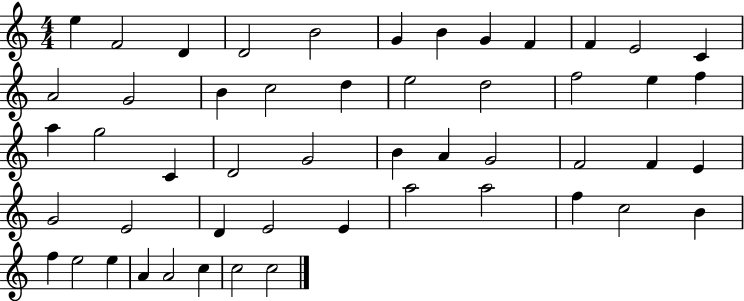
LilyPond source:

{
  \clef treble
  \numericTimeSignature
  \time 4/4
  \key c \major
  e''4 f'2 d'4 | d'2 b'2 | g'4 b'4 g'4 f'4 | f'4 e'2 c'4 | \break a'2 g'2 | b'4 c''2 d''4 | e''2 d''2 | f''2 e''4 f''4 | \break a''4 g''2 c'4 | d'2 g'2 | b'4 a'4 g'2 | f'2 f'4 e'4 | \break g'2 e'2 | d'4 e'2 e'4 | a''2 a''2 | f''4 c''2 b'4 | \break f''4 e''2 e''4 | a'4 a'2 c''4 | c''2 c''2 | \bar "|."
}